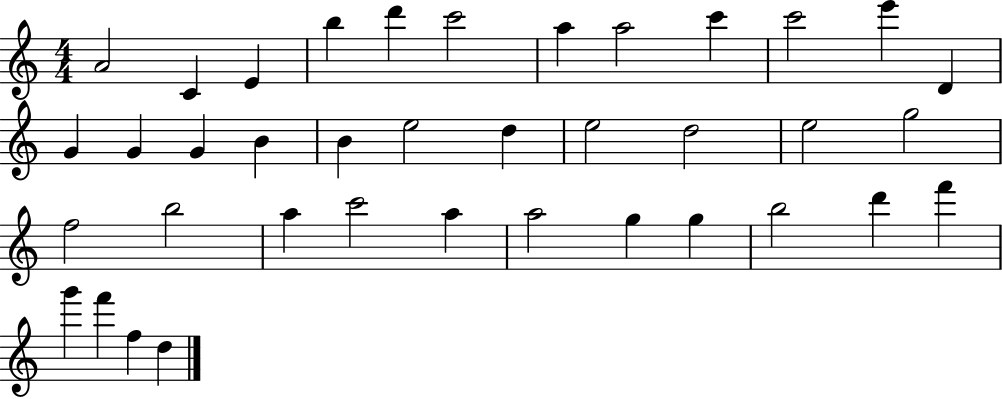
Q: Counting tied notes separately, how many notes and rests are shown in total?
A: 38